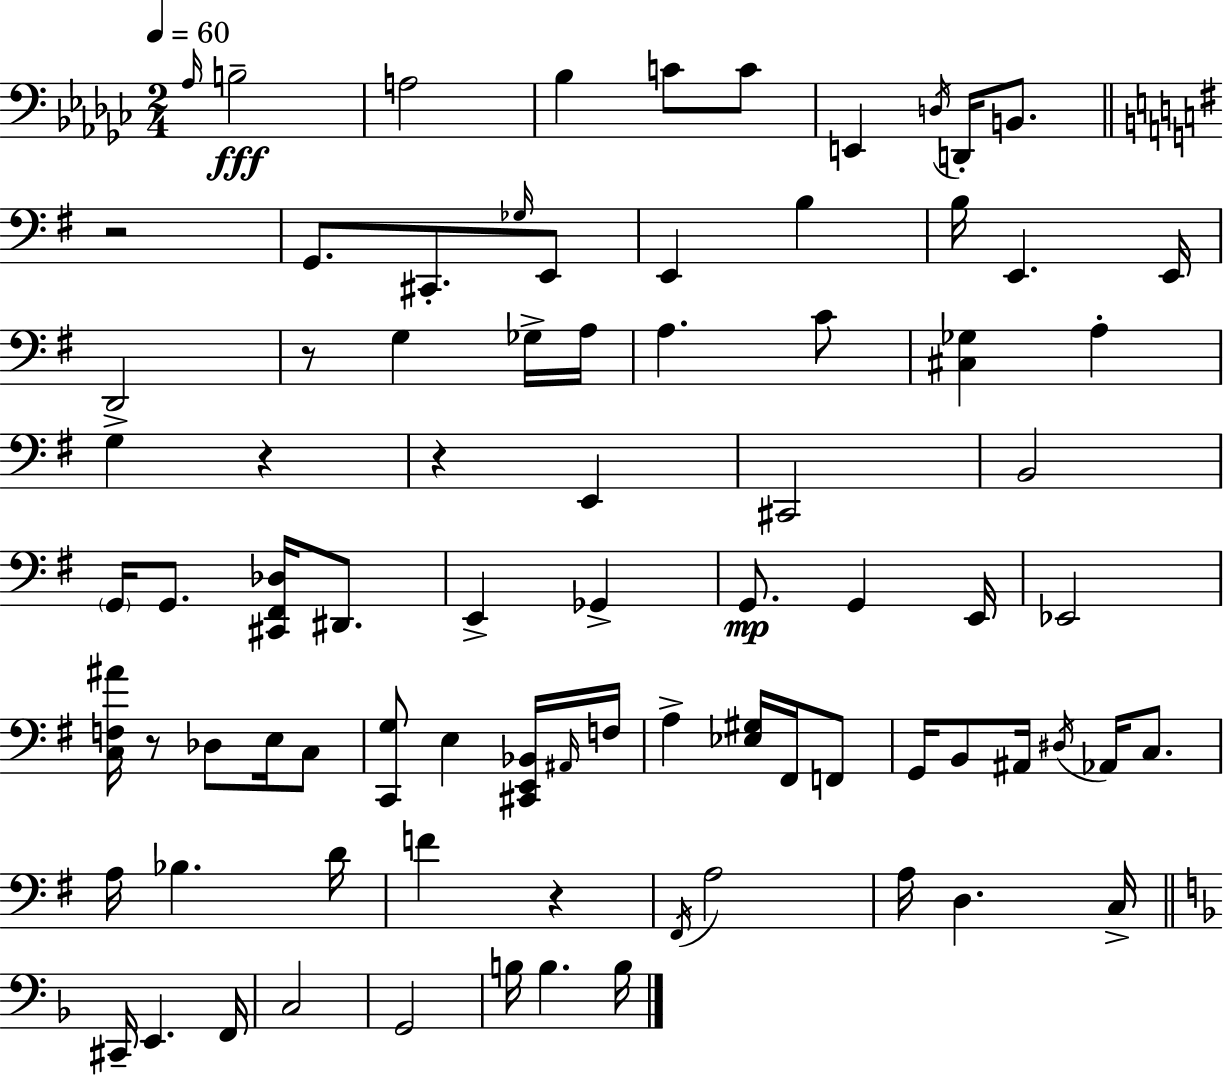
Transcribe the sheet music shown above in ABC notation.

X:1
T:
M:2/4
L:1/8
Q:1/4=60
K:Ebm clef=bass
{A,/2} !fff!!tenuto!=B,4 | =A,4 | B,2 =C =C | =E,,2 {/=D,/2} .=D,,/2 =B,,3/2 ||
K:G clef=bass
z4 | G,,3/2 .^C,,3/2 {_G,/2} E,, | E,,2 B,2 | B,/2 E,,3 E,,/2 |
!accent!D,,4 | z G,2 !accent!_G,/2 A,/2 | A,3 C | [^C,_G,]2 .A,2 |
G,2 z2 | z2 E,,2 | ^C,,4 | B,,4 |
G,,/2 G,,3/2 [^C,,F,,_D,]/2 ^D,,3/2 | !accent!E,,2 !accent!_G,,2 | !mp!G,,3/2 G,,2 E,,/2 | _E,,4 |
[C,=F,^A]/2 z _D, E,/2 C, | [C,,G,] E,2 [^C,,E,,_B,,]/2 {^A,,/2} =F,/2 | !accent!A,2 [_E,^G,]/2 F,,/2 =F,, | G,,/2 B,, ^A,,/2 {/^D,/2} _A,,/2 C,3/2 |
A,/2 _B,3 D/2 | =F2 z2 | {/F,,/2} A,4 | A,/2 D,3 !accent!C,/2 ||
K:F clef=bass
!tenuto!^C,,/2 E,,3 F,,/2 | C,4 | G,,4 | =B,/2 =B,3 =B,/2 |]